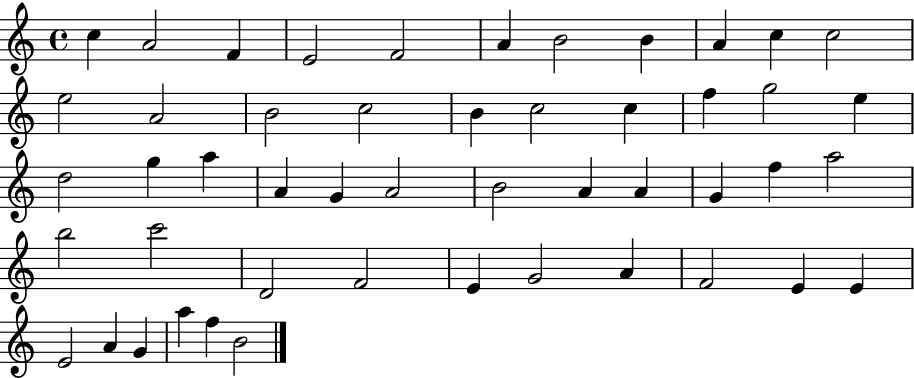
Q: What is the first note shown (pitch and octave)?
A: C5